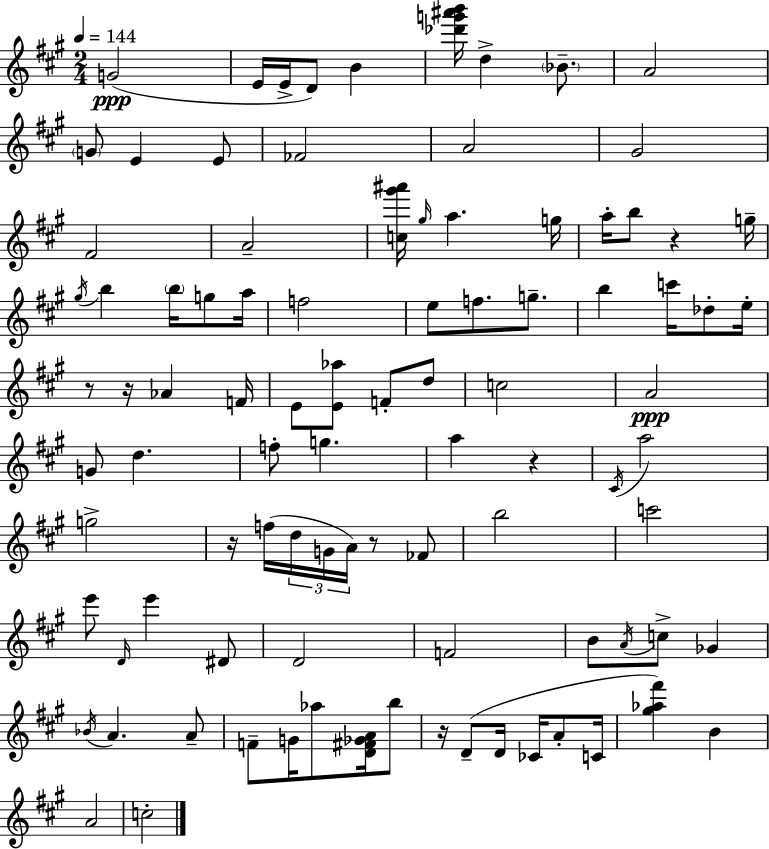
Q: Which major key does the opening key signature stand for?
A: A major